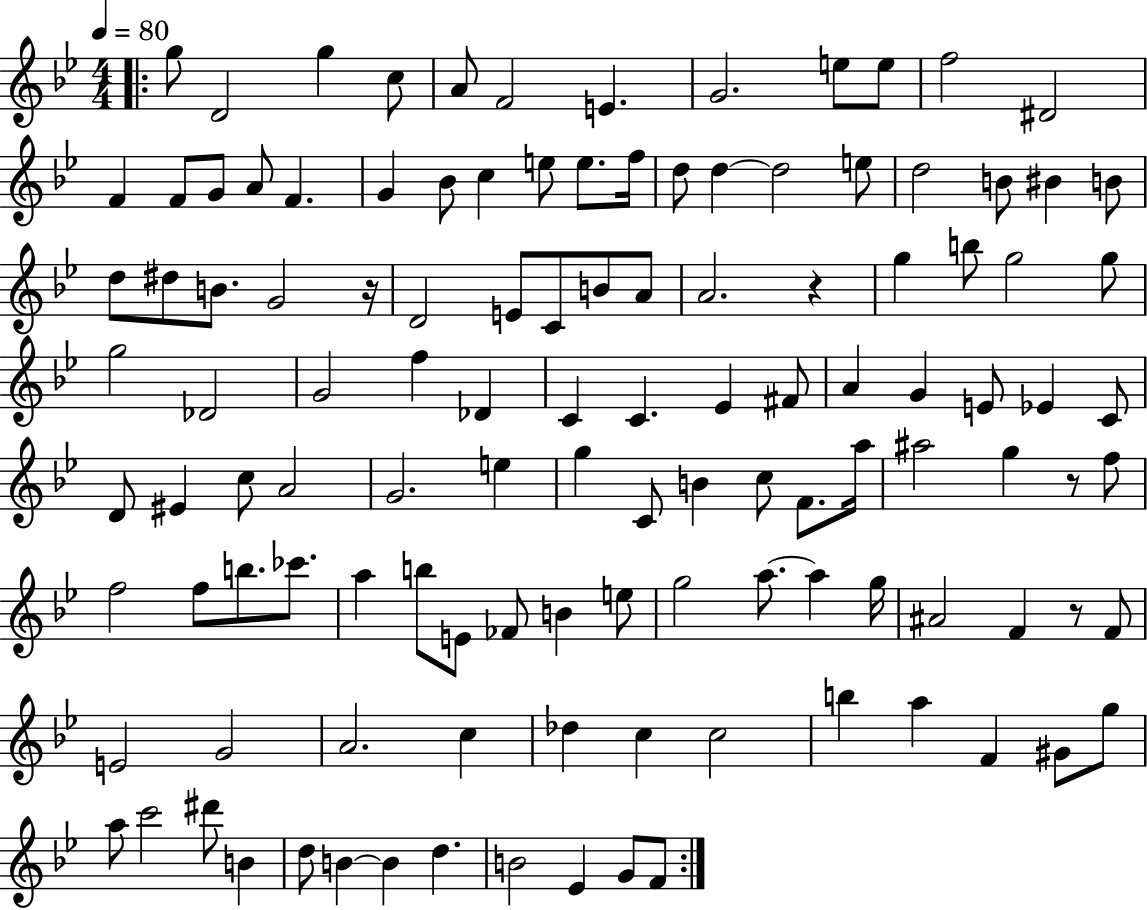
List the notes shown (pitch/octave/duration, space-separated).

G5/e D4/h G5/q C5/e A4/e F4/h E4/q. G4/h. E5/e E5/e F5/h D#4/h F4/q F4/e G4/e A4/e F4/q. G4/q Bb4/e C5/q E5/e E5/e. F5/s D5/e D5/q D5/h E5/e D5/h B4/e B#4/q B4/e D5/e D#5/e B4/e. G4/h R/s D4/h E4/e C4/e B4/e A4/e A4/h. R/q G5/q B5/e G5/h G5/e G5/h Db4/h G4/h F5/q Db4/q C4/q C4/q. Eb4/q F#4/e A4/q G4/q E4/e Eb4/q C4/e D4/e E#4/q C5/e A4/h G4/h. E5/q G5/q C4/e B4/q C5/e F4/e. A5/s A#5/h G5/q R/e F5/e F5/h F5/e B5/e. Cb6/e. A5/q B5/e E4/e Fb4/e B4/q E5/e G5/h A5/e. A5/q G5/s A#4/h F4/q R/e F4/e E4/h G4/h A4/h. C5/q Db5/q C5/q C5/h B5/q A5/q F4/q G#4/e G5/e A5/e C6/h D#6/e B4/q D5/e B4/q B4/q D5/q. B4/h Eb4/q G4/e F4/e